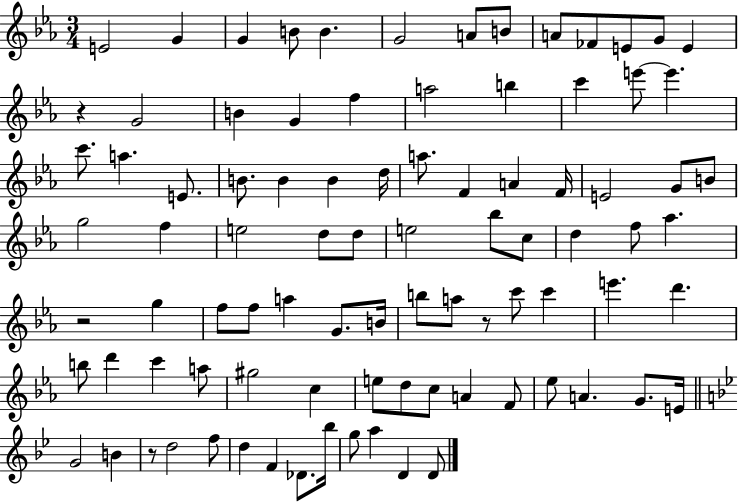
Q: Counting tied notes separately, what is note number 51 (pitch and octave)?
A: A5